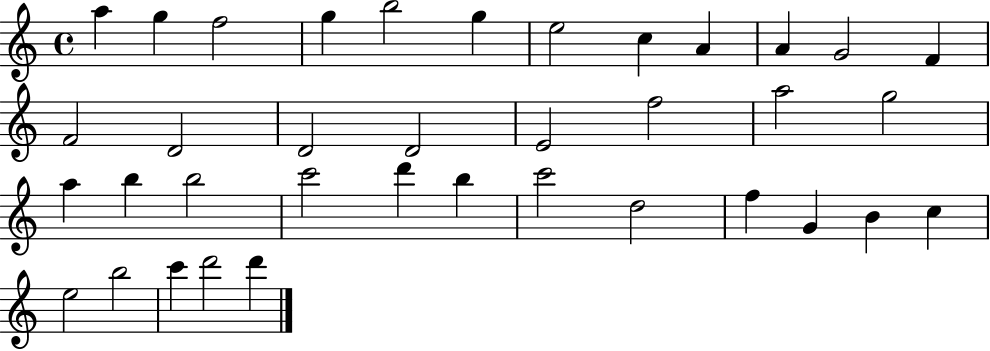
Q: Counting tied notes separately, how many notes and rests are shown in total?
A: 37